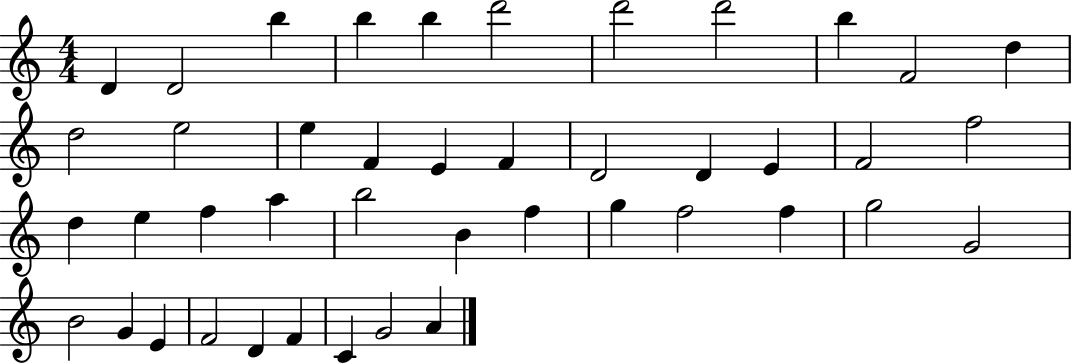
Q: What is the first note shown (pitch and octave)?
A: D4